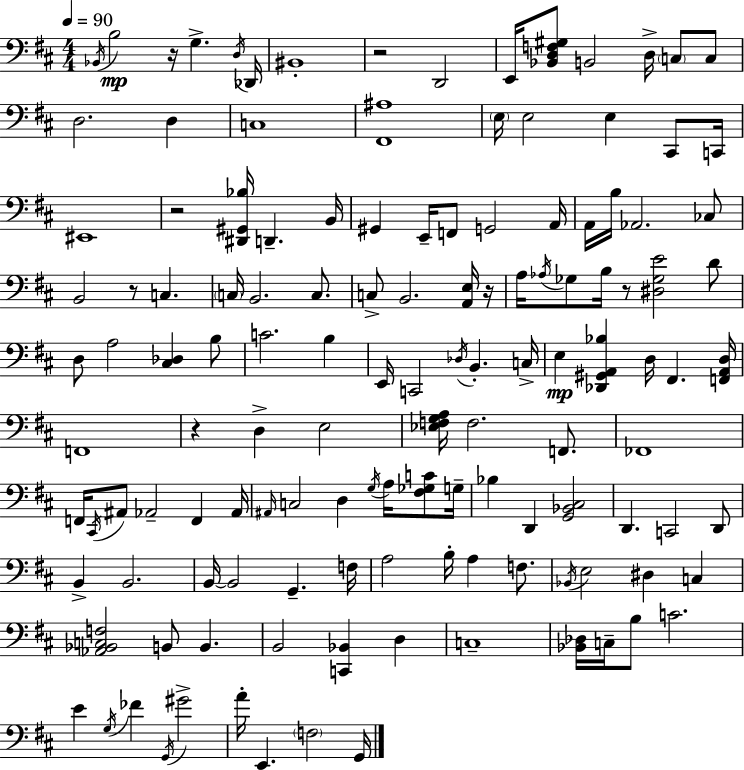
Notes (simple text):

{Bb2/s} B3/h R/s G3/q. {D3/s} Db2/s B#2/w R/h D2/h E2/s [Bb2,D3,F3,G#3]/e B2/h D3/s C3/e C3/e D3/h. D3/q C3/w [F#2,A#3]/w E3/s E3/h E3/q C#2/e C2/s E#2/w R/h [D#2,G#2,Bb3]/s D2/q. B2/s G#2/q E2/s F2/e G2/h A2/s A2/s B3/s Ab2/h. Cb3/e B2/h R/e C3/q. C3/s B2/h. C3/e. C3/e B2/h. [A2,E3]/s R/s A3/s {Ab3/s} Gb3/e B3/s R/e [D#3,Gb3,E4]/h D4/e D3/e A3/h [C#3,Db3]/q B3/e C4/h. B3/q E2/s C2/h {Db3/s} B2/q. C3/s E3/q [Db2,G#2,A2,Bb3]/q D3/s F#2/q. [F2,A2,D3]/s F2/w R/q D3/q E3/h [Eb3,F3,G3,A3]/s F3/h. F2/e. Fb2/w F2/s {C#2/s} A#2/e Ab2/h F2/q Ab2/s {A#2/s} C3/h D3/q {G3/s} A3/s [F#3,Gb3,C4]/e G3/s Bb3/q D2/q [G2,Bb2,C#3]/h D2/q. C2/h D2/e B2/q B2/h. B2/s B2/h G2/q. F3/s A3/h B3/s A3/q F3/e. {Bb2/s} E3/h D#3/q C3/q [Ab2,Bb2,C3,F3]/h B2/e B2/q. B2/h [C2,Bb2]/q D3/q C3/w [Bb2,Db3]/s C3/s B3/e C4/h. E4/q {G3/s} Fb4/q {G2/s} G#4/h A4/s E2/q. F3/h G2/s